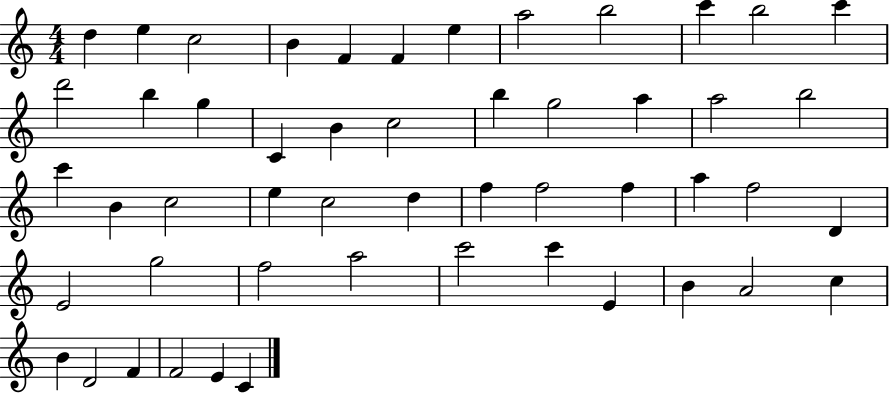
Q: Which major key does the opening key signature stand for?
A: C major